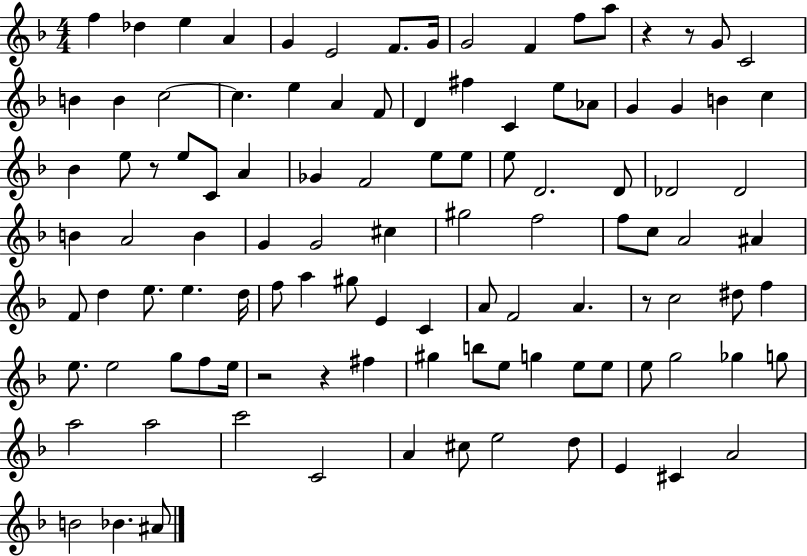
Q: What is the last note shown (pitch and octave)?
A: A#4